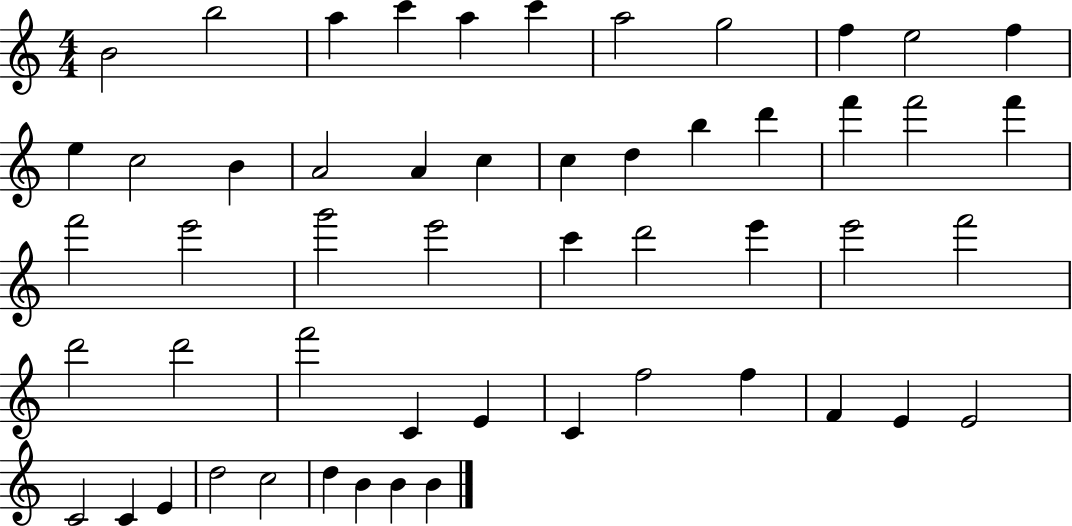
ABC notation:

X:1
T:
M:4/4
L:1/8
K:C
B4 b4 | a2 c'2 a2 c'2 | a4 g4 | f2 e4 f2 |
e2 c4 B2 | A4 A2 c2 | c2 d2 b2 d'2 | f'2 f'4 f'2 |
f'4 e'4 | g'4 e'4 | c'2 d'4 e'2 | e'4 f'4 |
d'4 d'4 | f'4 C2 E2 | C2 f4 f2 | F2 E2 E4 |
C4 C2 E2 | d4 c4 | d2 B2 B2 B2 |]